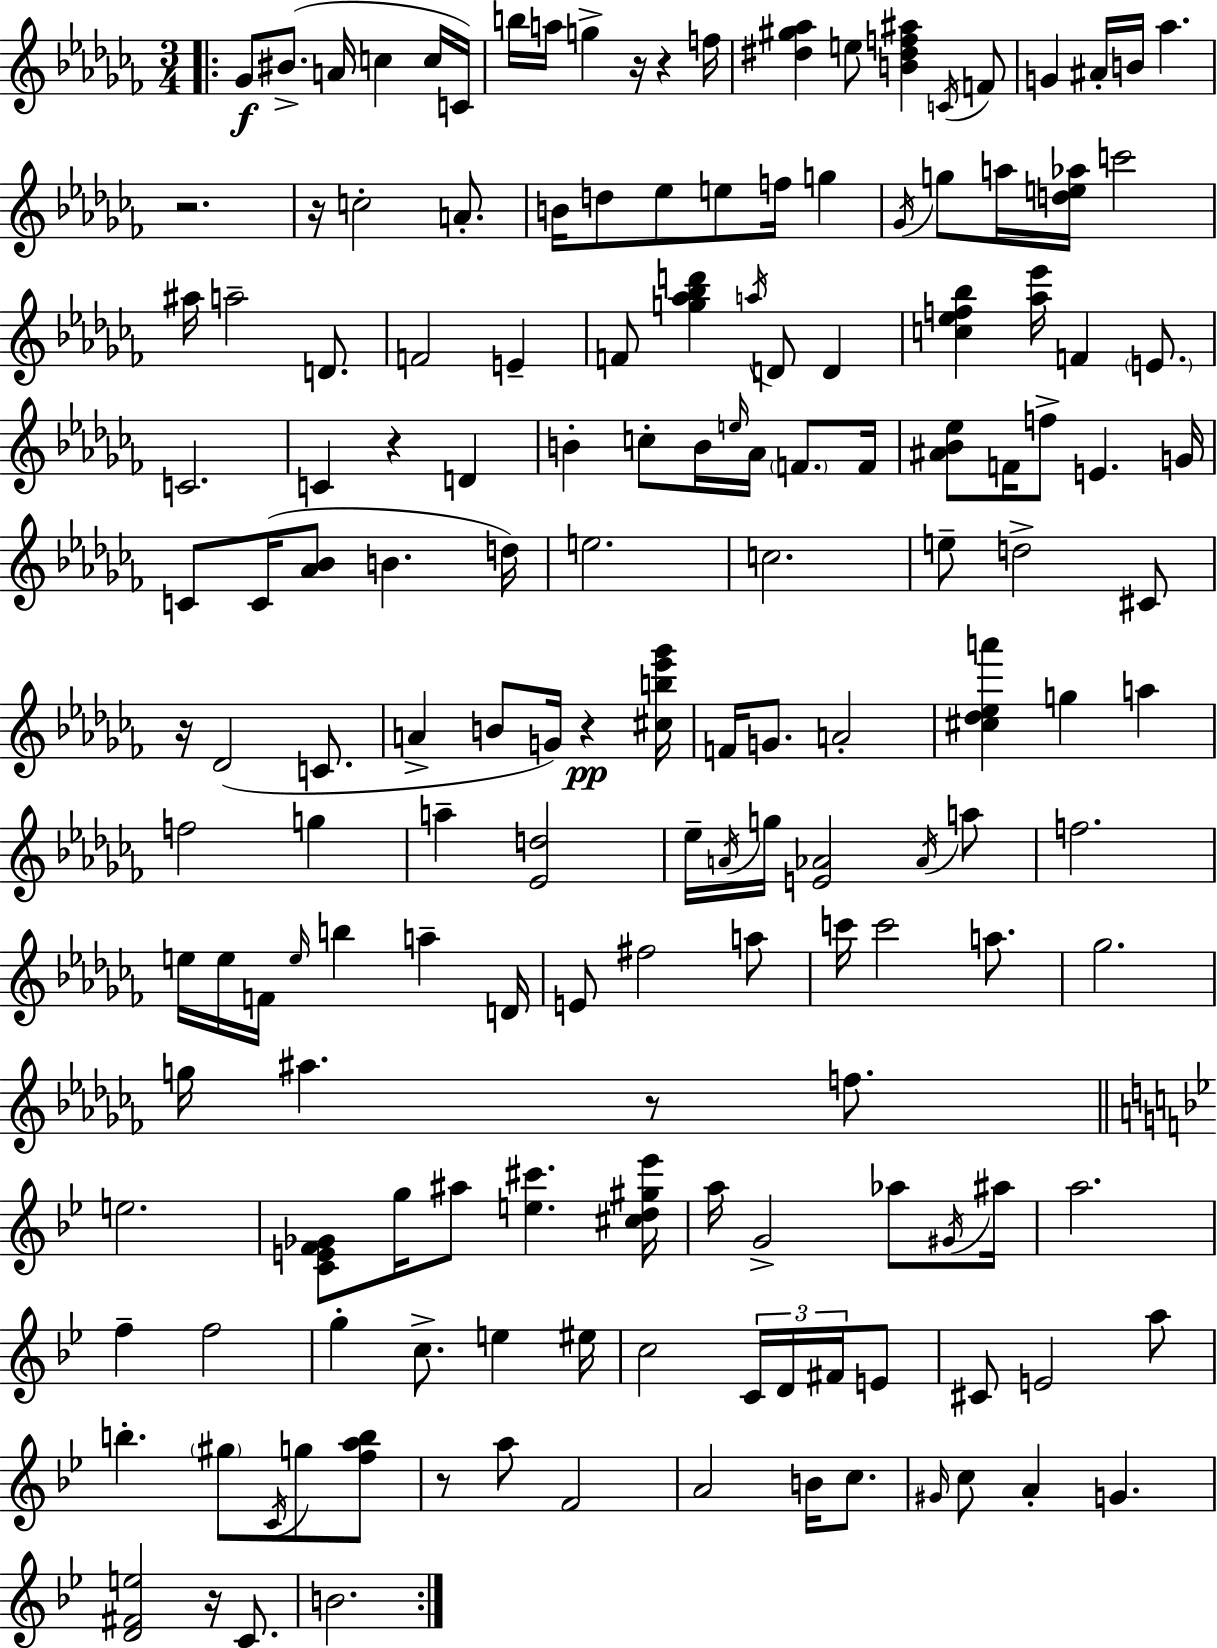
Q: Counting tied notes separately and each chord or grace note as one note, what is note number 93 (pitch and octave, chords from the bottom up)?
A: A5